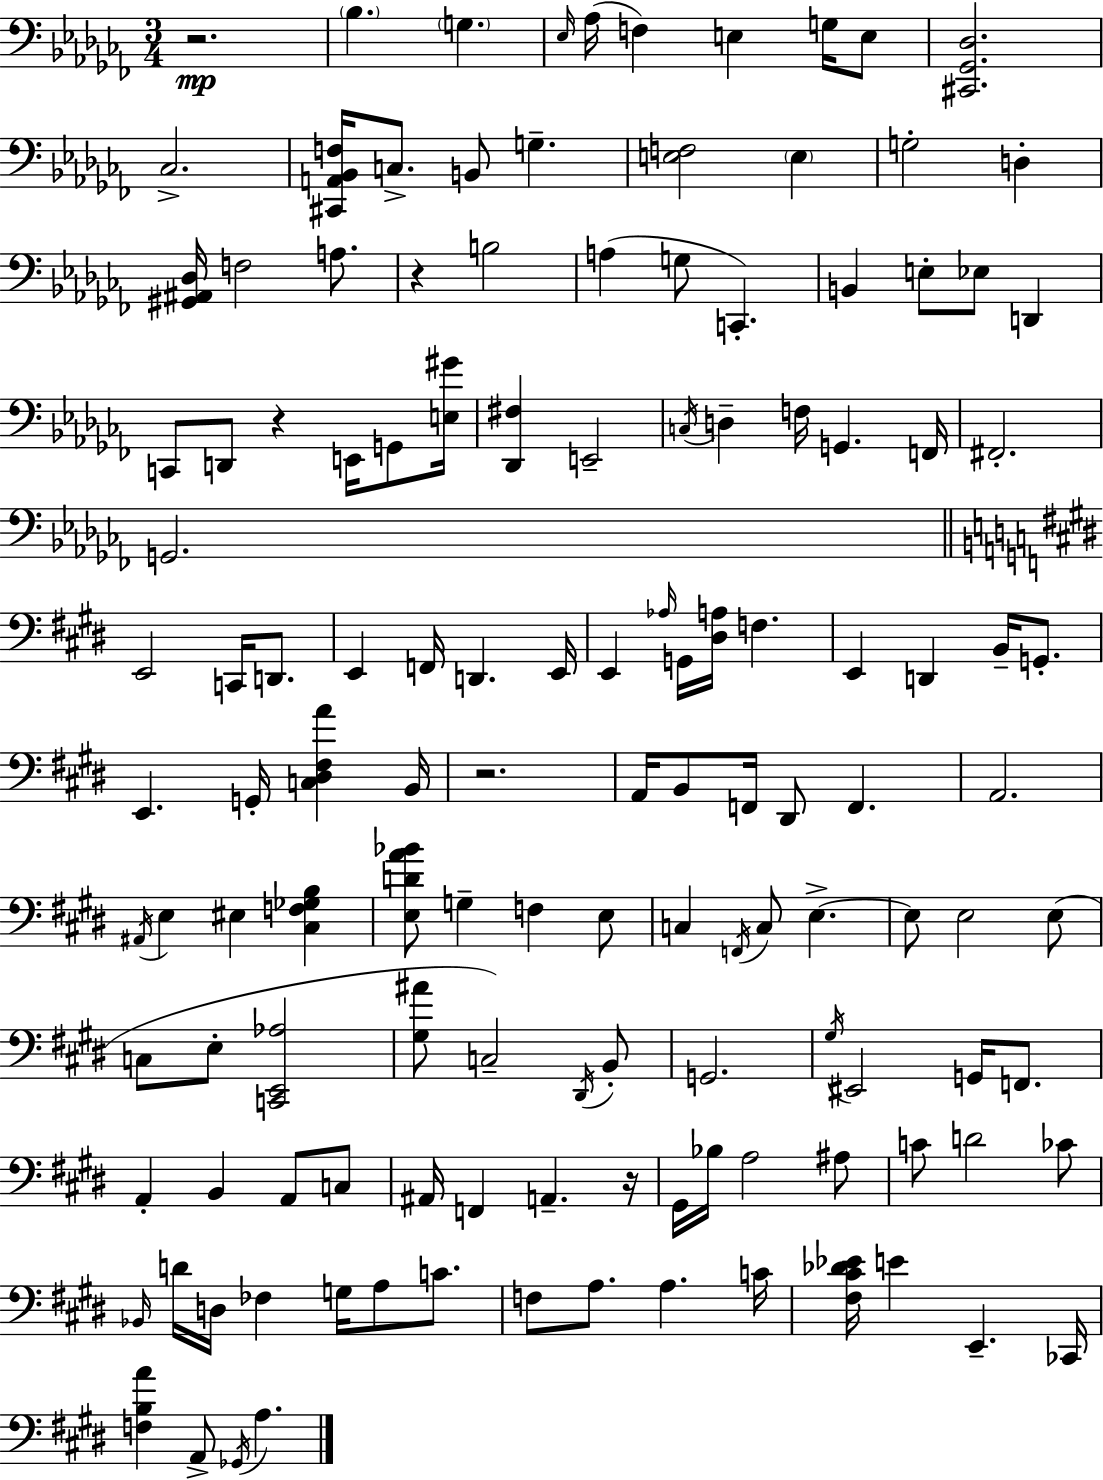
{
  \clef bass
  \numericTimeSignature
  \time 3/4
  \key aes \minor
  r2.\mp | \parenthesize bes4. \parenthesize g4. | \grace { ees16 }( aes16 f4) e4 g16 e8 | <cis, ges, des>2. | \break ces2.-> | <cis, a, bes, f>16 c8.-> b,8 g4.-- | <e f>2 \parenthesize e4 | g2-. d4-. | \break <gis, ais, des>16 f2 a8. | r4 b2 | a4( g8 c,4.-.) | b,4 e8-. ees8 d,4 | \break c,8 d,8 r4 e,16 g,8 <e gis'>16 | <des, fis>4 e,2-- | \acciaccatura { c16 } d4-- f16 g,4. f,16 | fis,2.-. | \break g,2. | \bar "||" \break \key e \major e,2 c,16 d,8. | e,4 f,16 d,4. e,16 | e,4 \grace { aes16 } g,16 <dis a>16 f4. | e,4 d,4 b,16-- g,8.-. | \break e,4. g,16-. <c dis fis a'>4 b,16 | r2. | a,16 b,8 f,16 dis,8 f,4. | a,2. | \break \acciaccatura { ais,16 } e4 eis4 <cis f ges b>4 | <e d' a' bes'>8 g4-- f4 e8 | c4 \acciaccatura { f,16 } c8 e4.->~ | e8 e2 e8( | \break c8 e8-. <c, e, aes>2 | <gis ais'>8 c2--) \acciaccatura { dis,16 } b,8-. | g,2. | \acciaccatura { gis16 } eis,2 g,16 f,8. | \break a,4-. b,4 a,8 c8 | ais,16 f,4 a,4.-- r16 | gis,16 bes16 a2 ais8 | c'8 d'2 ces'8 | \break \grace { bes,16 } d'16 d16 fes4 g16 a8 c'8. | f8 a8. a4. c'16 | <fis cis' des' ees'>16 e'4 e,4.-- ces,16 | <f b a'>4 a,8-> \acciaccatura { ges,16 } a4. | \break \bar "|."
}